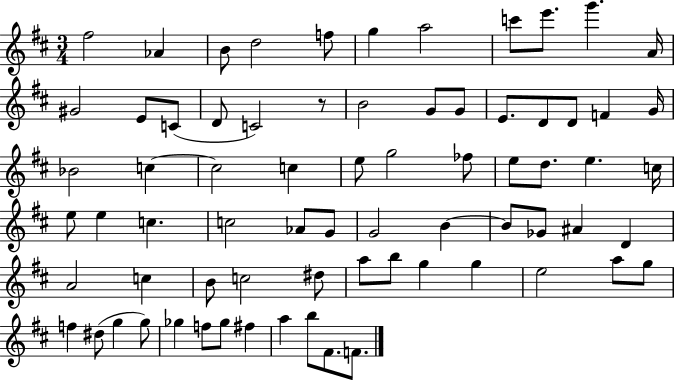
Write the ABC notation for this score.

X:1
T:
M:3/4
L:1/8
K:D
f4 _A2 | B d4 =f | g2 a4 | =c' e'3/2 g'3 A/2 |
^G4 E (=C | D =C4) z | B4 G G | E3/2 D D =F2 G/2 |
_B4 =c2- | =c4 =c2 | e g4 _f | e d3/2 e3 =c/2 |
e e2 =c3 | =c4 _A G | G4 B2- | B _G ^A2 D2 |
A4 =c2 | B =c4 ^d | a b g2 g2 | e4 a g |
=f2 (^d g2 g) | _g2 =f _g ^f2 | a2 b F3/2 =F3/2 |]